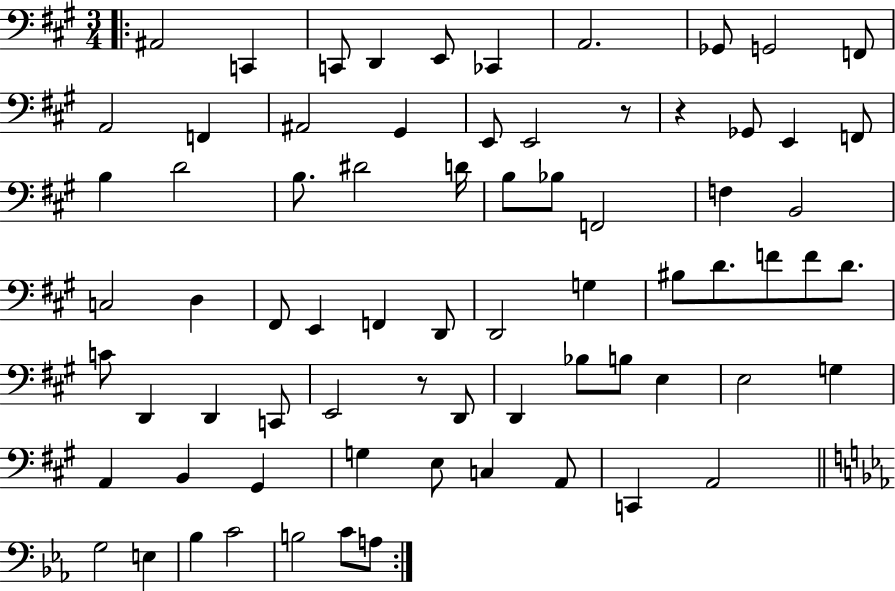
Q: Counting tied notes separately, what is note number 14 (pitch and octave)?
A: G#2